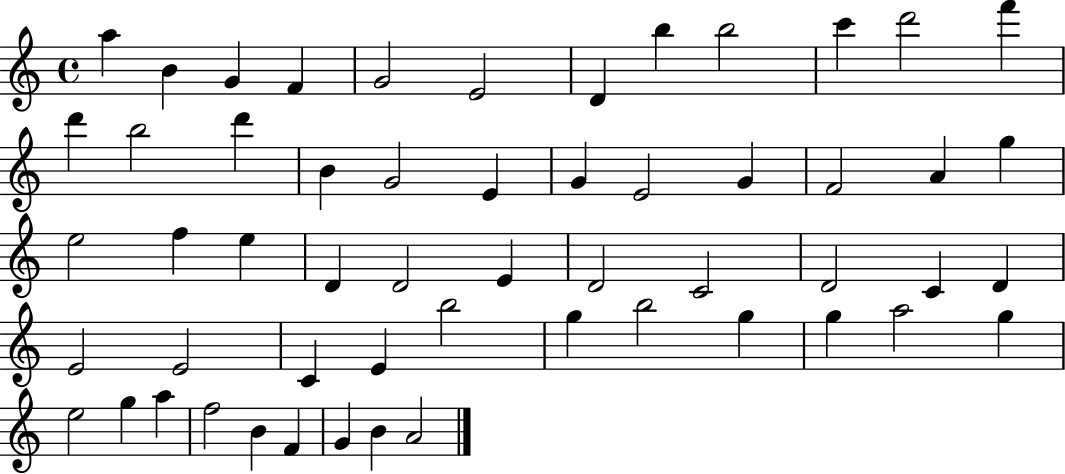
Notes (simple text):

A5/q B4/q G4/q F4/q G4/h E4/h D4/q B5/q B5/h C6/q D6/h F6/q D6/q B5/h D6/q B4/q G4/h E4/q G4/q E4/h G4/q F4/h A4/q G5/q E5/h F5/q E5/q D4/q D4/h E4/q D4/h C4/h D4/h C4/q D4/q E4/h E4/h C4/q E4/q B5/h G5/q B5/h G5/q G5/q A5/h G5/q E5/h G5/q A5/q F5/h B4/q F4/q G4/q B4/q A4/h